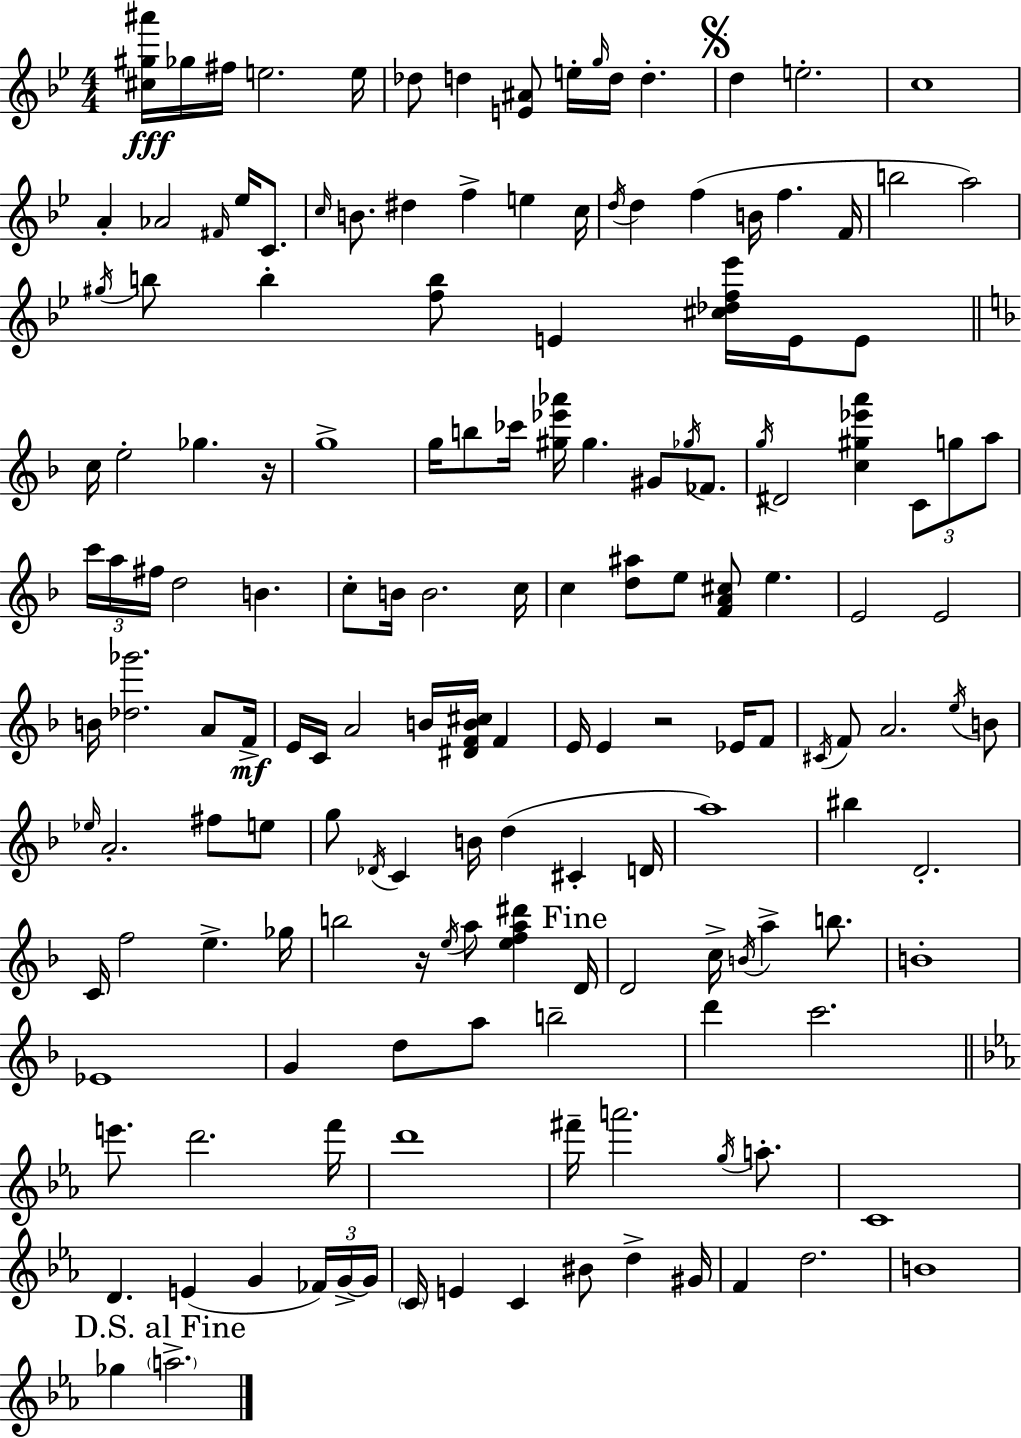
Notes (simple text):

[C#5,G#5,A#6]/s Gb5/s F#5/s E5/h. E5/s Db5/e D5/q [E4,A#4]/e E5/s {G5/s} D5/s D5/q. D5/q E5/h. C5/w A4/q Ab4/h {F#4/s} Eb5/s C4/e. {C5/s} B4/e. D#5/q F5/q E5/q C5/s {D5/s} D5/q F5/q B4/s F5/q. F4/s B5/h A5/h {G#5/s} B5/e B5/q [F5,B5]/e E4/q [C#5,Db5,F5,Eb6]/s E4/s E4/e C5/s E5/h Gb5/q. R/s G5/w G5/s B5/e Cb6/s [G#5,Eb6,Ab6]/s G#5/q. G#4/e {Gb5/s} Fb4/e. {G5/s} D#4/h [C5,G#5,Eb6,A6]/q 3(C4/e G5/e A5/e) 3(C6/s A5/s F#5/s) D5/h B4/q. C5/e B4/s B4/h. C5/s C5/q [D5,A#5]/e E5/e [F4,A4,C#5]/e E5/q. E4/h E4/h B4/s [Db5,Gb6]/h. A4/e F4/s E4/s C4/s A4/h B4/s [D#4,F4,B4,C#5]/s F4/q E4/s E4/q R/h Eb4/s F4/e {C#4/s} F4/e A4/h. {E5/s} B4/e {Eb5/s} A4/h. F#5/e E5/e G5/e {Db4/s} C4/q B4/s D5/q C#4/q D4/s A5/w B#5/q D4/h. C4/s F5/h E5/q. Gb5/s B5/h R/s {E5/s} A5/e [E5,F5,A5,D#6]/q D4/s D4/h C5/s {B4/s} A5/q B5/e. B4/w Eb4/w G4/q D5/e A5/e B5/h D6/q C6/h. E6/e. D6/h. F6/s D6/w F#6/s A6/h. {G5/s} A5/e. C4/w D4/q. E4/q G4/q 3(Fb4/s G4/s G4/s) C4/s E4/q C4/q B#4/e D5/q G#4/s F4/q D5/h. B4/w Gb5/q A5/h.